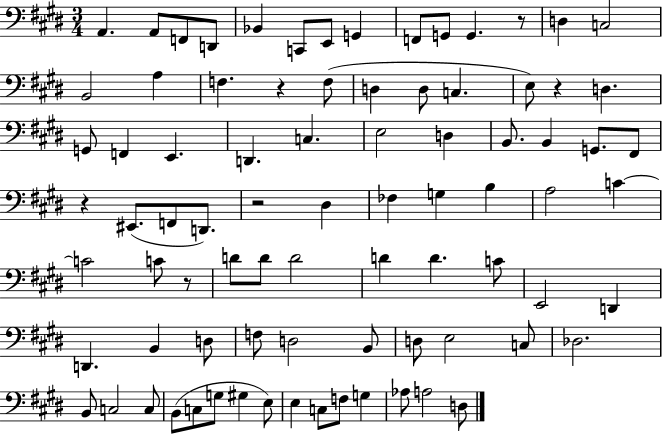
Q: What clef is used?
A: bass